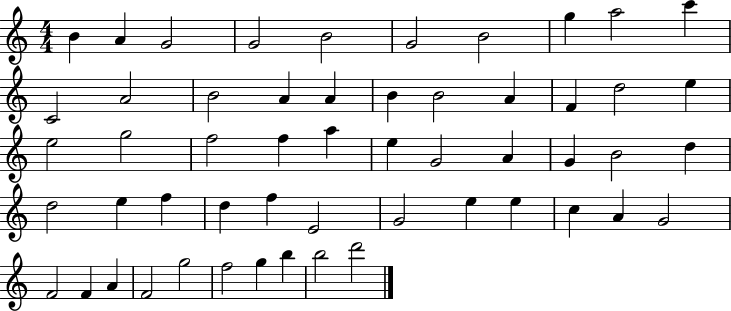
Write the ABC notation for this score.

X:1
T:
M:4/4
L:1/8
K:C
B2 A2 G4 | G4 B4 | G4 B4 | g2 a4 c'2 |
C4 A4 | B4 A2 A2 | B2 B4 A2 | F2 d4 e2 |
e4 g4 | f4 f2 a2 | e2 G4 A2 | G2 B4 d2 |
d4 e2 f2 | d2 f2 E4 | G4 e2 e2 | c2 A2 G4 |
F4 F2 A2 | F4 g4 | f4 g2 b2 | b4 d'4 |]